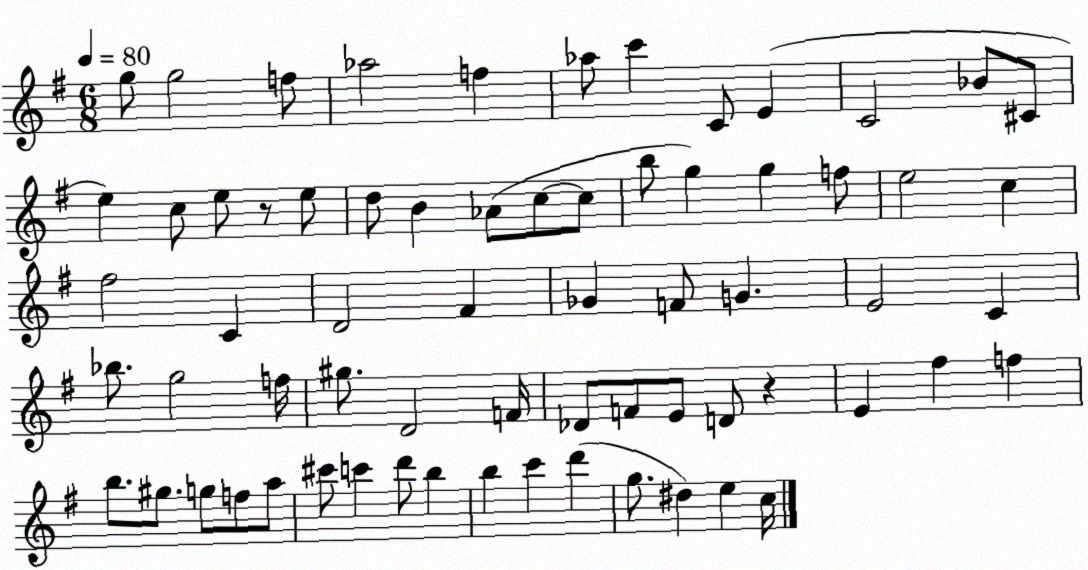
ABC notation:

X:1
T:
M:6/8
L:1/8
Q:1/4=80
K:G
g g4 =f | _a4 =f2 | _a c'2 C (E2 | C4 _B ^C |
e2) c e z e | d B2 (_A c- c | b g2) g2 =f | e4 c2 |
f4 C2 | D4 F2 | _G2 =F =G3 | E4 C2 |
_b3/2 g4 =f/2 | ^g3/2 D4 =F/2 | _D =F E =D z2 | E2 f2 =f2 |
b3/2 ^g3/2 =g =f a | ^c' =c'2 d' b2 | b2 c'2 (d'2 | g3/2 ^d2) e2 c/2 |]